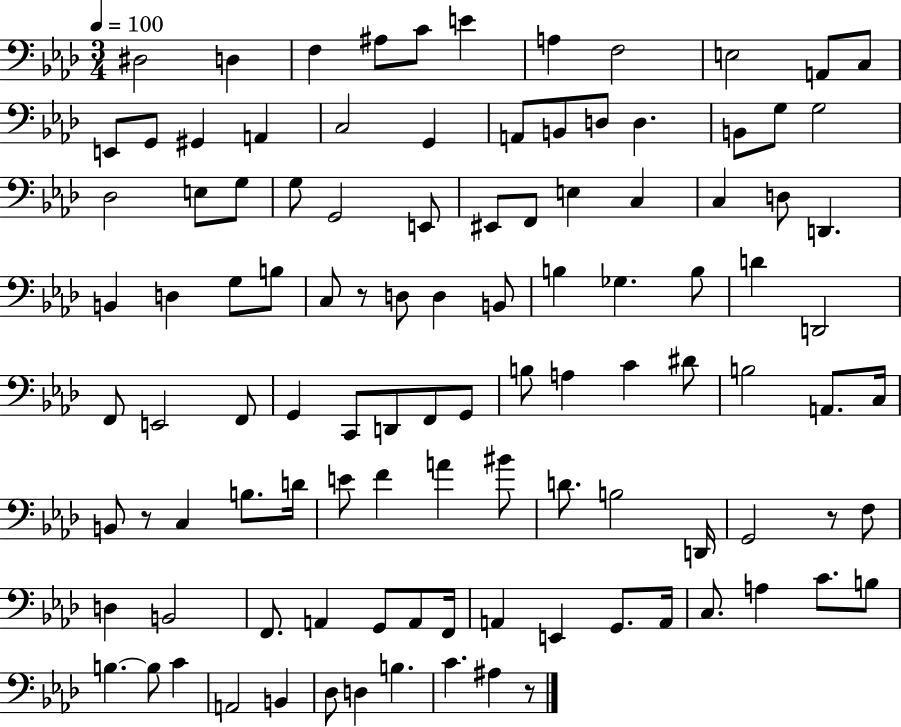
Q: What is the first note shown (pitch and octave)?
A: D#3